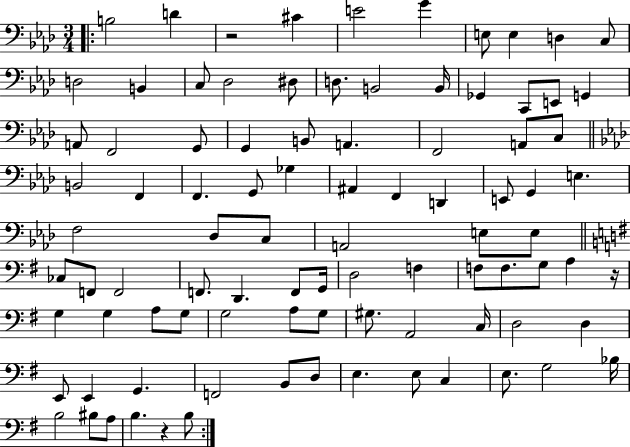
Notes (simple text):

B3/h D4/q R/h C#4/q E4/h G4/q E3/e E3/q D3/q C3/e D3/h B2/q C3/e Db3/h D#3/e D3/e. B2/h B2/s Gb2/q C2/e E2/e G2/q A2/e F2/h G2/e G2/q B2/e A2/q. F2/h A2/e C3/e B2/h F2/q F2/q. G2/e Gb3/q A#2/q F2/q D2/q E2/e G2/q E3/q. F3/h Db3/e C3/e A2/h E3/e E3/e Cb3/e F2/e F2/h F2/e. D2/q. F2/e G2/s D3/h F3/q F3/e F3/e. G3/e A3/q R/s G3/q G3/q A3/e G3/e G3/h A3/e G3/e G#3/e. A2/h C3/s D3/h D3/q E2/e E2/q G2/q. F2/h B2/e D3/e E3/q. E3/e C3/q E3/e. G3/h Bb3/s B3/h B#3/e A3/e B3/q. R/q B3/e